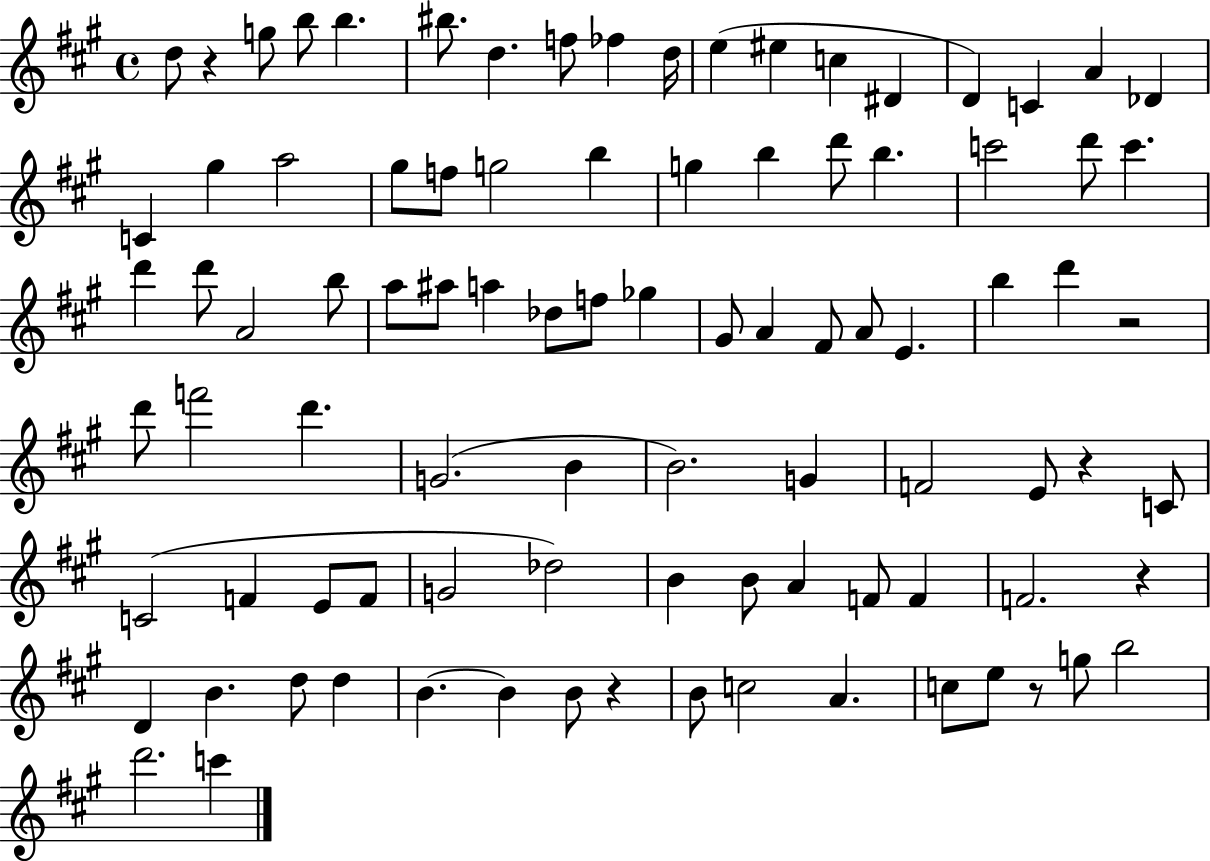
X:1
T:
M:C
L:1/8
K:A
d z2 =g b b3 | ^b3/2 d3 =f _f2 d/2 | (e2 ^e2 =c2 ^D2 | D2) =C2 A2 _D2 |
=C2 g2 a4 | g =f =g4 b2 | =g2 b2 d' b3 | =c'4 d' =c'3 |
d'2 d' A4 b | a ^a =a2 _d =f _g2 | G A2 F A E3 | b2 d'2 z4 |
d' =f'4 d'3 | (=G6 B2 | B6) =G2 | =F4 E z2 =C |
(=C4 =F2 E =F | =G4 _d4) | B2 B A2 =F =F2 | =F6 z2 |
D2 B3 d d2 | B3- B2 B z2 | B =c4 A3 | =c e z =g b4 |
d'6 =c'2 |]